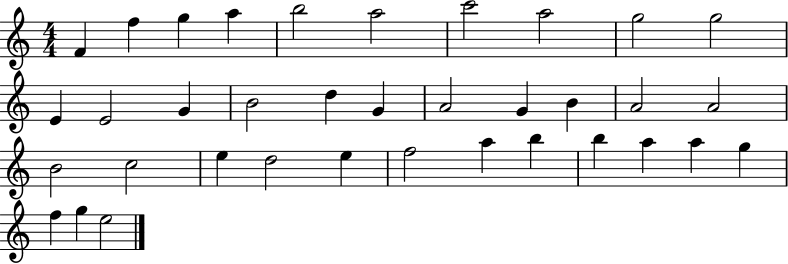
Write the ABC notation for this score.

X:1
T:
M:4/4
L:1/8
K:C
F2 f2 g2 a2 | b4 a4 | c'4 a4 | g4 g4 |
E2 E4 G2 | B4 d2 G2 | A4 G2 B2 | A4 A4 |
B4 c4 | e2 d4 e2 | f4 a2 b2 | b2 a2 a2 g2 |
f2 g2 e4 |]